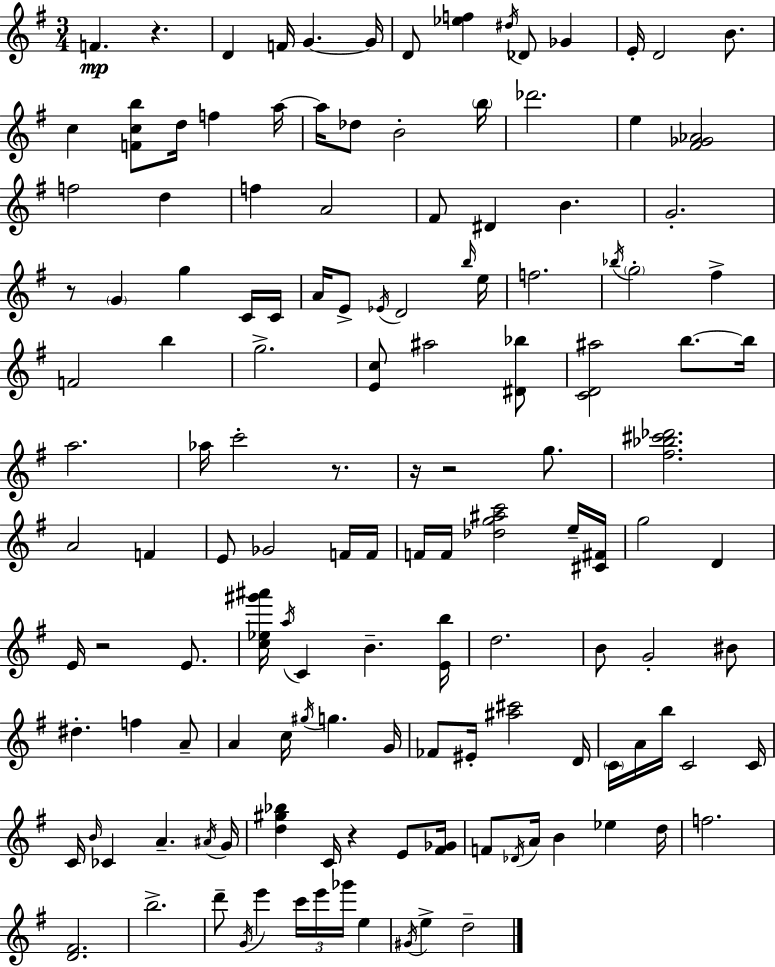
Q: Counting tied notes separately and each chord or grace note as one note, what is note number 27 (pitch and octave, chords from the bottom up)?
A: D5